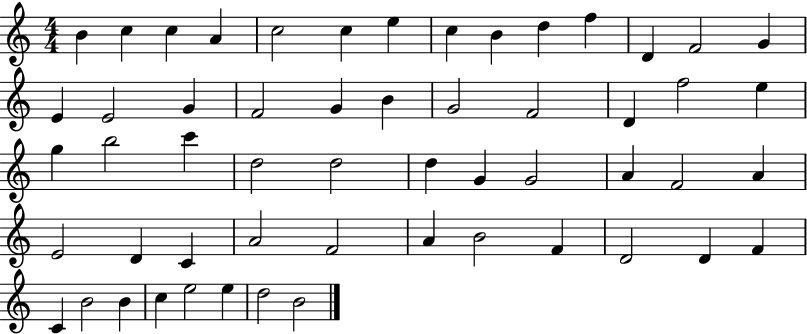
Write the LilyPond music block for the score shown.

{
  \clef treble
  \numericTimeSignature
  \time 4/4
  \key c \major
  b'4 c''4 c''4 a'4 | c''2 c''4 e''4 | c''4 b'4 d''4 f''4 | d'4 f'2 g'4 | \break e'4 e'2 g'4 | f'2 g'4 b'4 | g'2 f'2 | d'4 f''2 e''4 | \break g''4 b''2 c'''4 | d''2 d''2 | d''4 g'4 g'2 | a'4 f'2 a'4 | \break e'2 d'4 c'4 | a'2 f'2 | a'4 b'2 f'4 | d'2 d'4 f'4 | \break c'4 b'2 b'4 | c''4 e''2 e''4 | d''2 b'2 | \bar "|."
}